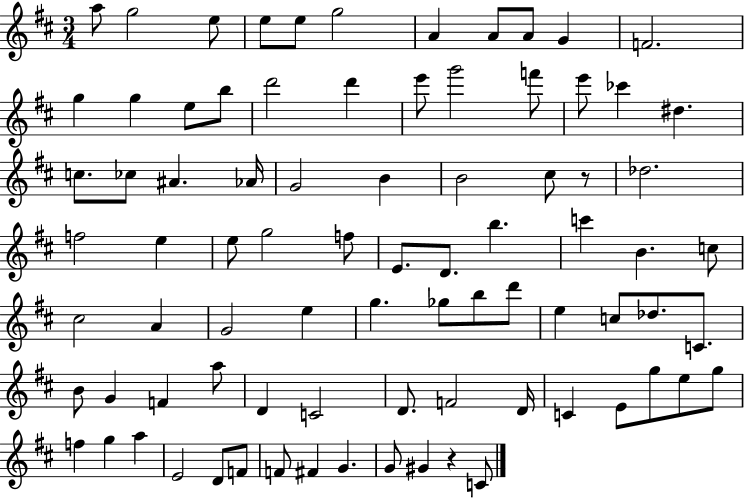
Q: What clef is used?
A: treble